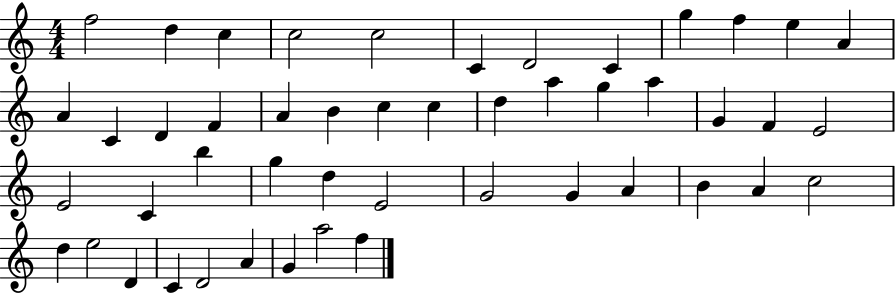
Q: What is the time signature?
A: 4/4